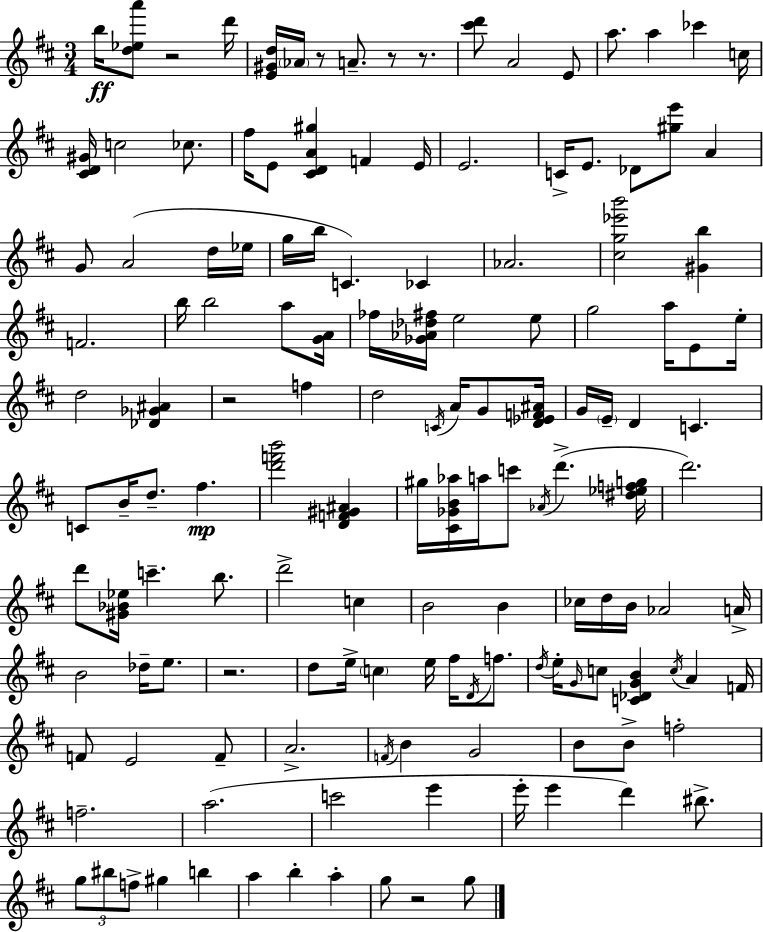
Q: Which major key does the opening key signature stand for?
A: D major